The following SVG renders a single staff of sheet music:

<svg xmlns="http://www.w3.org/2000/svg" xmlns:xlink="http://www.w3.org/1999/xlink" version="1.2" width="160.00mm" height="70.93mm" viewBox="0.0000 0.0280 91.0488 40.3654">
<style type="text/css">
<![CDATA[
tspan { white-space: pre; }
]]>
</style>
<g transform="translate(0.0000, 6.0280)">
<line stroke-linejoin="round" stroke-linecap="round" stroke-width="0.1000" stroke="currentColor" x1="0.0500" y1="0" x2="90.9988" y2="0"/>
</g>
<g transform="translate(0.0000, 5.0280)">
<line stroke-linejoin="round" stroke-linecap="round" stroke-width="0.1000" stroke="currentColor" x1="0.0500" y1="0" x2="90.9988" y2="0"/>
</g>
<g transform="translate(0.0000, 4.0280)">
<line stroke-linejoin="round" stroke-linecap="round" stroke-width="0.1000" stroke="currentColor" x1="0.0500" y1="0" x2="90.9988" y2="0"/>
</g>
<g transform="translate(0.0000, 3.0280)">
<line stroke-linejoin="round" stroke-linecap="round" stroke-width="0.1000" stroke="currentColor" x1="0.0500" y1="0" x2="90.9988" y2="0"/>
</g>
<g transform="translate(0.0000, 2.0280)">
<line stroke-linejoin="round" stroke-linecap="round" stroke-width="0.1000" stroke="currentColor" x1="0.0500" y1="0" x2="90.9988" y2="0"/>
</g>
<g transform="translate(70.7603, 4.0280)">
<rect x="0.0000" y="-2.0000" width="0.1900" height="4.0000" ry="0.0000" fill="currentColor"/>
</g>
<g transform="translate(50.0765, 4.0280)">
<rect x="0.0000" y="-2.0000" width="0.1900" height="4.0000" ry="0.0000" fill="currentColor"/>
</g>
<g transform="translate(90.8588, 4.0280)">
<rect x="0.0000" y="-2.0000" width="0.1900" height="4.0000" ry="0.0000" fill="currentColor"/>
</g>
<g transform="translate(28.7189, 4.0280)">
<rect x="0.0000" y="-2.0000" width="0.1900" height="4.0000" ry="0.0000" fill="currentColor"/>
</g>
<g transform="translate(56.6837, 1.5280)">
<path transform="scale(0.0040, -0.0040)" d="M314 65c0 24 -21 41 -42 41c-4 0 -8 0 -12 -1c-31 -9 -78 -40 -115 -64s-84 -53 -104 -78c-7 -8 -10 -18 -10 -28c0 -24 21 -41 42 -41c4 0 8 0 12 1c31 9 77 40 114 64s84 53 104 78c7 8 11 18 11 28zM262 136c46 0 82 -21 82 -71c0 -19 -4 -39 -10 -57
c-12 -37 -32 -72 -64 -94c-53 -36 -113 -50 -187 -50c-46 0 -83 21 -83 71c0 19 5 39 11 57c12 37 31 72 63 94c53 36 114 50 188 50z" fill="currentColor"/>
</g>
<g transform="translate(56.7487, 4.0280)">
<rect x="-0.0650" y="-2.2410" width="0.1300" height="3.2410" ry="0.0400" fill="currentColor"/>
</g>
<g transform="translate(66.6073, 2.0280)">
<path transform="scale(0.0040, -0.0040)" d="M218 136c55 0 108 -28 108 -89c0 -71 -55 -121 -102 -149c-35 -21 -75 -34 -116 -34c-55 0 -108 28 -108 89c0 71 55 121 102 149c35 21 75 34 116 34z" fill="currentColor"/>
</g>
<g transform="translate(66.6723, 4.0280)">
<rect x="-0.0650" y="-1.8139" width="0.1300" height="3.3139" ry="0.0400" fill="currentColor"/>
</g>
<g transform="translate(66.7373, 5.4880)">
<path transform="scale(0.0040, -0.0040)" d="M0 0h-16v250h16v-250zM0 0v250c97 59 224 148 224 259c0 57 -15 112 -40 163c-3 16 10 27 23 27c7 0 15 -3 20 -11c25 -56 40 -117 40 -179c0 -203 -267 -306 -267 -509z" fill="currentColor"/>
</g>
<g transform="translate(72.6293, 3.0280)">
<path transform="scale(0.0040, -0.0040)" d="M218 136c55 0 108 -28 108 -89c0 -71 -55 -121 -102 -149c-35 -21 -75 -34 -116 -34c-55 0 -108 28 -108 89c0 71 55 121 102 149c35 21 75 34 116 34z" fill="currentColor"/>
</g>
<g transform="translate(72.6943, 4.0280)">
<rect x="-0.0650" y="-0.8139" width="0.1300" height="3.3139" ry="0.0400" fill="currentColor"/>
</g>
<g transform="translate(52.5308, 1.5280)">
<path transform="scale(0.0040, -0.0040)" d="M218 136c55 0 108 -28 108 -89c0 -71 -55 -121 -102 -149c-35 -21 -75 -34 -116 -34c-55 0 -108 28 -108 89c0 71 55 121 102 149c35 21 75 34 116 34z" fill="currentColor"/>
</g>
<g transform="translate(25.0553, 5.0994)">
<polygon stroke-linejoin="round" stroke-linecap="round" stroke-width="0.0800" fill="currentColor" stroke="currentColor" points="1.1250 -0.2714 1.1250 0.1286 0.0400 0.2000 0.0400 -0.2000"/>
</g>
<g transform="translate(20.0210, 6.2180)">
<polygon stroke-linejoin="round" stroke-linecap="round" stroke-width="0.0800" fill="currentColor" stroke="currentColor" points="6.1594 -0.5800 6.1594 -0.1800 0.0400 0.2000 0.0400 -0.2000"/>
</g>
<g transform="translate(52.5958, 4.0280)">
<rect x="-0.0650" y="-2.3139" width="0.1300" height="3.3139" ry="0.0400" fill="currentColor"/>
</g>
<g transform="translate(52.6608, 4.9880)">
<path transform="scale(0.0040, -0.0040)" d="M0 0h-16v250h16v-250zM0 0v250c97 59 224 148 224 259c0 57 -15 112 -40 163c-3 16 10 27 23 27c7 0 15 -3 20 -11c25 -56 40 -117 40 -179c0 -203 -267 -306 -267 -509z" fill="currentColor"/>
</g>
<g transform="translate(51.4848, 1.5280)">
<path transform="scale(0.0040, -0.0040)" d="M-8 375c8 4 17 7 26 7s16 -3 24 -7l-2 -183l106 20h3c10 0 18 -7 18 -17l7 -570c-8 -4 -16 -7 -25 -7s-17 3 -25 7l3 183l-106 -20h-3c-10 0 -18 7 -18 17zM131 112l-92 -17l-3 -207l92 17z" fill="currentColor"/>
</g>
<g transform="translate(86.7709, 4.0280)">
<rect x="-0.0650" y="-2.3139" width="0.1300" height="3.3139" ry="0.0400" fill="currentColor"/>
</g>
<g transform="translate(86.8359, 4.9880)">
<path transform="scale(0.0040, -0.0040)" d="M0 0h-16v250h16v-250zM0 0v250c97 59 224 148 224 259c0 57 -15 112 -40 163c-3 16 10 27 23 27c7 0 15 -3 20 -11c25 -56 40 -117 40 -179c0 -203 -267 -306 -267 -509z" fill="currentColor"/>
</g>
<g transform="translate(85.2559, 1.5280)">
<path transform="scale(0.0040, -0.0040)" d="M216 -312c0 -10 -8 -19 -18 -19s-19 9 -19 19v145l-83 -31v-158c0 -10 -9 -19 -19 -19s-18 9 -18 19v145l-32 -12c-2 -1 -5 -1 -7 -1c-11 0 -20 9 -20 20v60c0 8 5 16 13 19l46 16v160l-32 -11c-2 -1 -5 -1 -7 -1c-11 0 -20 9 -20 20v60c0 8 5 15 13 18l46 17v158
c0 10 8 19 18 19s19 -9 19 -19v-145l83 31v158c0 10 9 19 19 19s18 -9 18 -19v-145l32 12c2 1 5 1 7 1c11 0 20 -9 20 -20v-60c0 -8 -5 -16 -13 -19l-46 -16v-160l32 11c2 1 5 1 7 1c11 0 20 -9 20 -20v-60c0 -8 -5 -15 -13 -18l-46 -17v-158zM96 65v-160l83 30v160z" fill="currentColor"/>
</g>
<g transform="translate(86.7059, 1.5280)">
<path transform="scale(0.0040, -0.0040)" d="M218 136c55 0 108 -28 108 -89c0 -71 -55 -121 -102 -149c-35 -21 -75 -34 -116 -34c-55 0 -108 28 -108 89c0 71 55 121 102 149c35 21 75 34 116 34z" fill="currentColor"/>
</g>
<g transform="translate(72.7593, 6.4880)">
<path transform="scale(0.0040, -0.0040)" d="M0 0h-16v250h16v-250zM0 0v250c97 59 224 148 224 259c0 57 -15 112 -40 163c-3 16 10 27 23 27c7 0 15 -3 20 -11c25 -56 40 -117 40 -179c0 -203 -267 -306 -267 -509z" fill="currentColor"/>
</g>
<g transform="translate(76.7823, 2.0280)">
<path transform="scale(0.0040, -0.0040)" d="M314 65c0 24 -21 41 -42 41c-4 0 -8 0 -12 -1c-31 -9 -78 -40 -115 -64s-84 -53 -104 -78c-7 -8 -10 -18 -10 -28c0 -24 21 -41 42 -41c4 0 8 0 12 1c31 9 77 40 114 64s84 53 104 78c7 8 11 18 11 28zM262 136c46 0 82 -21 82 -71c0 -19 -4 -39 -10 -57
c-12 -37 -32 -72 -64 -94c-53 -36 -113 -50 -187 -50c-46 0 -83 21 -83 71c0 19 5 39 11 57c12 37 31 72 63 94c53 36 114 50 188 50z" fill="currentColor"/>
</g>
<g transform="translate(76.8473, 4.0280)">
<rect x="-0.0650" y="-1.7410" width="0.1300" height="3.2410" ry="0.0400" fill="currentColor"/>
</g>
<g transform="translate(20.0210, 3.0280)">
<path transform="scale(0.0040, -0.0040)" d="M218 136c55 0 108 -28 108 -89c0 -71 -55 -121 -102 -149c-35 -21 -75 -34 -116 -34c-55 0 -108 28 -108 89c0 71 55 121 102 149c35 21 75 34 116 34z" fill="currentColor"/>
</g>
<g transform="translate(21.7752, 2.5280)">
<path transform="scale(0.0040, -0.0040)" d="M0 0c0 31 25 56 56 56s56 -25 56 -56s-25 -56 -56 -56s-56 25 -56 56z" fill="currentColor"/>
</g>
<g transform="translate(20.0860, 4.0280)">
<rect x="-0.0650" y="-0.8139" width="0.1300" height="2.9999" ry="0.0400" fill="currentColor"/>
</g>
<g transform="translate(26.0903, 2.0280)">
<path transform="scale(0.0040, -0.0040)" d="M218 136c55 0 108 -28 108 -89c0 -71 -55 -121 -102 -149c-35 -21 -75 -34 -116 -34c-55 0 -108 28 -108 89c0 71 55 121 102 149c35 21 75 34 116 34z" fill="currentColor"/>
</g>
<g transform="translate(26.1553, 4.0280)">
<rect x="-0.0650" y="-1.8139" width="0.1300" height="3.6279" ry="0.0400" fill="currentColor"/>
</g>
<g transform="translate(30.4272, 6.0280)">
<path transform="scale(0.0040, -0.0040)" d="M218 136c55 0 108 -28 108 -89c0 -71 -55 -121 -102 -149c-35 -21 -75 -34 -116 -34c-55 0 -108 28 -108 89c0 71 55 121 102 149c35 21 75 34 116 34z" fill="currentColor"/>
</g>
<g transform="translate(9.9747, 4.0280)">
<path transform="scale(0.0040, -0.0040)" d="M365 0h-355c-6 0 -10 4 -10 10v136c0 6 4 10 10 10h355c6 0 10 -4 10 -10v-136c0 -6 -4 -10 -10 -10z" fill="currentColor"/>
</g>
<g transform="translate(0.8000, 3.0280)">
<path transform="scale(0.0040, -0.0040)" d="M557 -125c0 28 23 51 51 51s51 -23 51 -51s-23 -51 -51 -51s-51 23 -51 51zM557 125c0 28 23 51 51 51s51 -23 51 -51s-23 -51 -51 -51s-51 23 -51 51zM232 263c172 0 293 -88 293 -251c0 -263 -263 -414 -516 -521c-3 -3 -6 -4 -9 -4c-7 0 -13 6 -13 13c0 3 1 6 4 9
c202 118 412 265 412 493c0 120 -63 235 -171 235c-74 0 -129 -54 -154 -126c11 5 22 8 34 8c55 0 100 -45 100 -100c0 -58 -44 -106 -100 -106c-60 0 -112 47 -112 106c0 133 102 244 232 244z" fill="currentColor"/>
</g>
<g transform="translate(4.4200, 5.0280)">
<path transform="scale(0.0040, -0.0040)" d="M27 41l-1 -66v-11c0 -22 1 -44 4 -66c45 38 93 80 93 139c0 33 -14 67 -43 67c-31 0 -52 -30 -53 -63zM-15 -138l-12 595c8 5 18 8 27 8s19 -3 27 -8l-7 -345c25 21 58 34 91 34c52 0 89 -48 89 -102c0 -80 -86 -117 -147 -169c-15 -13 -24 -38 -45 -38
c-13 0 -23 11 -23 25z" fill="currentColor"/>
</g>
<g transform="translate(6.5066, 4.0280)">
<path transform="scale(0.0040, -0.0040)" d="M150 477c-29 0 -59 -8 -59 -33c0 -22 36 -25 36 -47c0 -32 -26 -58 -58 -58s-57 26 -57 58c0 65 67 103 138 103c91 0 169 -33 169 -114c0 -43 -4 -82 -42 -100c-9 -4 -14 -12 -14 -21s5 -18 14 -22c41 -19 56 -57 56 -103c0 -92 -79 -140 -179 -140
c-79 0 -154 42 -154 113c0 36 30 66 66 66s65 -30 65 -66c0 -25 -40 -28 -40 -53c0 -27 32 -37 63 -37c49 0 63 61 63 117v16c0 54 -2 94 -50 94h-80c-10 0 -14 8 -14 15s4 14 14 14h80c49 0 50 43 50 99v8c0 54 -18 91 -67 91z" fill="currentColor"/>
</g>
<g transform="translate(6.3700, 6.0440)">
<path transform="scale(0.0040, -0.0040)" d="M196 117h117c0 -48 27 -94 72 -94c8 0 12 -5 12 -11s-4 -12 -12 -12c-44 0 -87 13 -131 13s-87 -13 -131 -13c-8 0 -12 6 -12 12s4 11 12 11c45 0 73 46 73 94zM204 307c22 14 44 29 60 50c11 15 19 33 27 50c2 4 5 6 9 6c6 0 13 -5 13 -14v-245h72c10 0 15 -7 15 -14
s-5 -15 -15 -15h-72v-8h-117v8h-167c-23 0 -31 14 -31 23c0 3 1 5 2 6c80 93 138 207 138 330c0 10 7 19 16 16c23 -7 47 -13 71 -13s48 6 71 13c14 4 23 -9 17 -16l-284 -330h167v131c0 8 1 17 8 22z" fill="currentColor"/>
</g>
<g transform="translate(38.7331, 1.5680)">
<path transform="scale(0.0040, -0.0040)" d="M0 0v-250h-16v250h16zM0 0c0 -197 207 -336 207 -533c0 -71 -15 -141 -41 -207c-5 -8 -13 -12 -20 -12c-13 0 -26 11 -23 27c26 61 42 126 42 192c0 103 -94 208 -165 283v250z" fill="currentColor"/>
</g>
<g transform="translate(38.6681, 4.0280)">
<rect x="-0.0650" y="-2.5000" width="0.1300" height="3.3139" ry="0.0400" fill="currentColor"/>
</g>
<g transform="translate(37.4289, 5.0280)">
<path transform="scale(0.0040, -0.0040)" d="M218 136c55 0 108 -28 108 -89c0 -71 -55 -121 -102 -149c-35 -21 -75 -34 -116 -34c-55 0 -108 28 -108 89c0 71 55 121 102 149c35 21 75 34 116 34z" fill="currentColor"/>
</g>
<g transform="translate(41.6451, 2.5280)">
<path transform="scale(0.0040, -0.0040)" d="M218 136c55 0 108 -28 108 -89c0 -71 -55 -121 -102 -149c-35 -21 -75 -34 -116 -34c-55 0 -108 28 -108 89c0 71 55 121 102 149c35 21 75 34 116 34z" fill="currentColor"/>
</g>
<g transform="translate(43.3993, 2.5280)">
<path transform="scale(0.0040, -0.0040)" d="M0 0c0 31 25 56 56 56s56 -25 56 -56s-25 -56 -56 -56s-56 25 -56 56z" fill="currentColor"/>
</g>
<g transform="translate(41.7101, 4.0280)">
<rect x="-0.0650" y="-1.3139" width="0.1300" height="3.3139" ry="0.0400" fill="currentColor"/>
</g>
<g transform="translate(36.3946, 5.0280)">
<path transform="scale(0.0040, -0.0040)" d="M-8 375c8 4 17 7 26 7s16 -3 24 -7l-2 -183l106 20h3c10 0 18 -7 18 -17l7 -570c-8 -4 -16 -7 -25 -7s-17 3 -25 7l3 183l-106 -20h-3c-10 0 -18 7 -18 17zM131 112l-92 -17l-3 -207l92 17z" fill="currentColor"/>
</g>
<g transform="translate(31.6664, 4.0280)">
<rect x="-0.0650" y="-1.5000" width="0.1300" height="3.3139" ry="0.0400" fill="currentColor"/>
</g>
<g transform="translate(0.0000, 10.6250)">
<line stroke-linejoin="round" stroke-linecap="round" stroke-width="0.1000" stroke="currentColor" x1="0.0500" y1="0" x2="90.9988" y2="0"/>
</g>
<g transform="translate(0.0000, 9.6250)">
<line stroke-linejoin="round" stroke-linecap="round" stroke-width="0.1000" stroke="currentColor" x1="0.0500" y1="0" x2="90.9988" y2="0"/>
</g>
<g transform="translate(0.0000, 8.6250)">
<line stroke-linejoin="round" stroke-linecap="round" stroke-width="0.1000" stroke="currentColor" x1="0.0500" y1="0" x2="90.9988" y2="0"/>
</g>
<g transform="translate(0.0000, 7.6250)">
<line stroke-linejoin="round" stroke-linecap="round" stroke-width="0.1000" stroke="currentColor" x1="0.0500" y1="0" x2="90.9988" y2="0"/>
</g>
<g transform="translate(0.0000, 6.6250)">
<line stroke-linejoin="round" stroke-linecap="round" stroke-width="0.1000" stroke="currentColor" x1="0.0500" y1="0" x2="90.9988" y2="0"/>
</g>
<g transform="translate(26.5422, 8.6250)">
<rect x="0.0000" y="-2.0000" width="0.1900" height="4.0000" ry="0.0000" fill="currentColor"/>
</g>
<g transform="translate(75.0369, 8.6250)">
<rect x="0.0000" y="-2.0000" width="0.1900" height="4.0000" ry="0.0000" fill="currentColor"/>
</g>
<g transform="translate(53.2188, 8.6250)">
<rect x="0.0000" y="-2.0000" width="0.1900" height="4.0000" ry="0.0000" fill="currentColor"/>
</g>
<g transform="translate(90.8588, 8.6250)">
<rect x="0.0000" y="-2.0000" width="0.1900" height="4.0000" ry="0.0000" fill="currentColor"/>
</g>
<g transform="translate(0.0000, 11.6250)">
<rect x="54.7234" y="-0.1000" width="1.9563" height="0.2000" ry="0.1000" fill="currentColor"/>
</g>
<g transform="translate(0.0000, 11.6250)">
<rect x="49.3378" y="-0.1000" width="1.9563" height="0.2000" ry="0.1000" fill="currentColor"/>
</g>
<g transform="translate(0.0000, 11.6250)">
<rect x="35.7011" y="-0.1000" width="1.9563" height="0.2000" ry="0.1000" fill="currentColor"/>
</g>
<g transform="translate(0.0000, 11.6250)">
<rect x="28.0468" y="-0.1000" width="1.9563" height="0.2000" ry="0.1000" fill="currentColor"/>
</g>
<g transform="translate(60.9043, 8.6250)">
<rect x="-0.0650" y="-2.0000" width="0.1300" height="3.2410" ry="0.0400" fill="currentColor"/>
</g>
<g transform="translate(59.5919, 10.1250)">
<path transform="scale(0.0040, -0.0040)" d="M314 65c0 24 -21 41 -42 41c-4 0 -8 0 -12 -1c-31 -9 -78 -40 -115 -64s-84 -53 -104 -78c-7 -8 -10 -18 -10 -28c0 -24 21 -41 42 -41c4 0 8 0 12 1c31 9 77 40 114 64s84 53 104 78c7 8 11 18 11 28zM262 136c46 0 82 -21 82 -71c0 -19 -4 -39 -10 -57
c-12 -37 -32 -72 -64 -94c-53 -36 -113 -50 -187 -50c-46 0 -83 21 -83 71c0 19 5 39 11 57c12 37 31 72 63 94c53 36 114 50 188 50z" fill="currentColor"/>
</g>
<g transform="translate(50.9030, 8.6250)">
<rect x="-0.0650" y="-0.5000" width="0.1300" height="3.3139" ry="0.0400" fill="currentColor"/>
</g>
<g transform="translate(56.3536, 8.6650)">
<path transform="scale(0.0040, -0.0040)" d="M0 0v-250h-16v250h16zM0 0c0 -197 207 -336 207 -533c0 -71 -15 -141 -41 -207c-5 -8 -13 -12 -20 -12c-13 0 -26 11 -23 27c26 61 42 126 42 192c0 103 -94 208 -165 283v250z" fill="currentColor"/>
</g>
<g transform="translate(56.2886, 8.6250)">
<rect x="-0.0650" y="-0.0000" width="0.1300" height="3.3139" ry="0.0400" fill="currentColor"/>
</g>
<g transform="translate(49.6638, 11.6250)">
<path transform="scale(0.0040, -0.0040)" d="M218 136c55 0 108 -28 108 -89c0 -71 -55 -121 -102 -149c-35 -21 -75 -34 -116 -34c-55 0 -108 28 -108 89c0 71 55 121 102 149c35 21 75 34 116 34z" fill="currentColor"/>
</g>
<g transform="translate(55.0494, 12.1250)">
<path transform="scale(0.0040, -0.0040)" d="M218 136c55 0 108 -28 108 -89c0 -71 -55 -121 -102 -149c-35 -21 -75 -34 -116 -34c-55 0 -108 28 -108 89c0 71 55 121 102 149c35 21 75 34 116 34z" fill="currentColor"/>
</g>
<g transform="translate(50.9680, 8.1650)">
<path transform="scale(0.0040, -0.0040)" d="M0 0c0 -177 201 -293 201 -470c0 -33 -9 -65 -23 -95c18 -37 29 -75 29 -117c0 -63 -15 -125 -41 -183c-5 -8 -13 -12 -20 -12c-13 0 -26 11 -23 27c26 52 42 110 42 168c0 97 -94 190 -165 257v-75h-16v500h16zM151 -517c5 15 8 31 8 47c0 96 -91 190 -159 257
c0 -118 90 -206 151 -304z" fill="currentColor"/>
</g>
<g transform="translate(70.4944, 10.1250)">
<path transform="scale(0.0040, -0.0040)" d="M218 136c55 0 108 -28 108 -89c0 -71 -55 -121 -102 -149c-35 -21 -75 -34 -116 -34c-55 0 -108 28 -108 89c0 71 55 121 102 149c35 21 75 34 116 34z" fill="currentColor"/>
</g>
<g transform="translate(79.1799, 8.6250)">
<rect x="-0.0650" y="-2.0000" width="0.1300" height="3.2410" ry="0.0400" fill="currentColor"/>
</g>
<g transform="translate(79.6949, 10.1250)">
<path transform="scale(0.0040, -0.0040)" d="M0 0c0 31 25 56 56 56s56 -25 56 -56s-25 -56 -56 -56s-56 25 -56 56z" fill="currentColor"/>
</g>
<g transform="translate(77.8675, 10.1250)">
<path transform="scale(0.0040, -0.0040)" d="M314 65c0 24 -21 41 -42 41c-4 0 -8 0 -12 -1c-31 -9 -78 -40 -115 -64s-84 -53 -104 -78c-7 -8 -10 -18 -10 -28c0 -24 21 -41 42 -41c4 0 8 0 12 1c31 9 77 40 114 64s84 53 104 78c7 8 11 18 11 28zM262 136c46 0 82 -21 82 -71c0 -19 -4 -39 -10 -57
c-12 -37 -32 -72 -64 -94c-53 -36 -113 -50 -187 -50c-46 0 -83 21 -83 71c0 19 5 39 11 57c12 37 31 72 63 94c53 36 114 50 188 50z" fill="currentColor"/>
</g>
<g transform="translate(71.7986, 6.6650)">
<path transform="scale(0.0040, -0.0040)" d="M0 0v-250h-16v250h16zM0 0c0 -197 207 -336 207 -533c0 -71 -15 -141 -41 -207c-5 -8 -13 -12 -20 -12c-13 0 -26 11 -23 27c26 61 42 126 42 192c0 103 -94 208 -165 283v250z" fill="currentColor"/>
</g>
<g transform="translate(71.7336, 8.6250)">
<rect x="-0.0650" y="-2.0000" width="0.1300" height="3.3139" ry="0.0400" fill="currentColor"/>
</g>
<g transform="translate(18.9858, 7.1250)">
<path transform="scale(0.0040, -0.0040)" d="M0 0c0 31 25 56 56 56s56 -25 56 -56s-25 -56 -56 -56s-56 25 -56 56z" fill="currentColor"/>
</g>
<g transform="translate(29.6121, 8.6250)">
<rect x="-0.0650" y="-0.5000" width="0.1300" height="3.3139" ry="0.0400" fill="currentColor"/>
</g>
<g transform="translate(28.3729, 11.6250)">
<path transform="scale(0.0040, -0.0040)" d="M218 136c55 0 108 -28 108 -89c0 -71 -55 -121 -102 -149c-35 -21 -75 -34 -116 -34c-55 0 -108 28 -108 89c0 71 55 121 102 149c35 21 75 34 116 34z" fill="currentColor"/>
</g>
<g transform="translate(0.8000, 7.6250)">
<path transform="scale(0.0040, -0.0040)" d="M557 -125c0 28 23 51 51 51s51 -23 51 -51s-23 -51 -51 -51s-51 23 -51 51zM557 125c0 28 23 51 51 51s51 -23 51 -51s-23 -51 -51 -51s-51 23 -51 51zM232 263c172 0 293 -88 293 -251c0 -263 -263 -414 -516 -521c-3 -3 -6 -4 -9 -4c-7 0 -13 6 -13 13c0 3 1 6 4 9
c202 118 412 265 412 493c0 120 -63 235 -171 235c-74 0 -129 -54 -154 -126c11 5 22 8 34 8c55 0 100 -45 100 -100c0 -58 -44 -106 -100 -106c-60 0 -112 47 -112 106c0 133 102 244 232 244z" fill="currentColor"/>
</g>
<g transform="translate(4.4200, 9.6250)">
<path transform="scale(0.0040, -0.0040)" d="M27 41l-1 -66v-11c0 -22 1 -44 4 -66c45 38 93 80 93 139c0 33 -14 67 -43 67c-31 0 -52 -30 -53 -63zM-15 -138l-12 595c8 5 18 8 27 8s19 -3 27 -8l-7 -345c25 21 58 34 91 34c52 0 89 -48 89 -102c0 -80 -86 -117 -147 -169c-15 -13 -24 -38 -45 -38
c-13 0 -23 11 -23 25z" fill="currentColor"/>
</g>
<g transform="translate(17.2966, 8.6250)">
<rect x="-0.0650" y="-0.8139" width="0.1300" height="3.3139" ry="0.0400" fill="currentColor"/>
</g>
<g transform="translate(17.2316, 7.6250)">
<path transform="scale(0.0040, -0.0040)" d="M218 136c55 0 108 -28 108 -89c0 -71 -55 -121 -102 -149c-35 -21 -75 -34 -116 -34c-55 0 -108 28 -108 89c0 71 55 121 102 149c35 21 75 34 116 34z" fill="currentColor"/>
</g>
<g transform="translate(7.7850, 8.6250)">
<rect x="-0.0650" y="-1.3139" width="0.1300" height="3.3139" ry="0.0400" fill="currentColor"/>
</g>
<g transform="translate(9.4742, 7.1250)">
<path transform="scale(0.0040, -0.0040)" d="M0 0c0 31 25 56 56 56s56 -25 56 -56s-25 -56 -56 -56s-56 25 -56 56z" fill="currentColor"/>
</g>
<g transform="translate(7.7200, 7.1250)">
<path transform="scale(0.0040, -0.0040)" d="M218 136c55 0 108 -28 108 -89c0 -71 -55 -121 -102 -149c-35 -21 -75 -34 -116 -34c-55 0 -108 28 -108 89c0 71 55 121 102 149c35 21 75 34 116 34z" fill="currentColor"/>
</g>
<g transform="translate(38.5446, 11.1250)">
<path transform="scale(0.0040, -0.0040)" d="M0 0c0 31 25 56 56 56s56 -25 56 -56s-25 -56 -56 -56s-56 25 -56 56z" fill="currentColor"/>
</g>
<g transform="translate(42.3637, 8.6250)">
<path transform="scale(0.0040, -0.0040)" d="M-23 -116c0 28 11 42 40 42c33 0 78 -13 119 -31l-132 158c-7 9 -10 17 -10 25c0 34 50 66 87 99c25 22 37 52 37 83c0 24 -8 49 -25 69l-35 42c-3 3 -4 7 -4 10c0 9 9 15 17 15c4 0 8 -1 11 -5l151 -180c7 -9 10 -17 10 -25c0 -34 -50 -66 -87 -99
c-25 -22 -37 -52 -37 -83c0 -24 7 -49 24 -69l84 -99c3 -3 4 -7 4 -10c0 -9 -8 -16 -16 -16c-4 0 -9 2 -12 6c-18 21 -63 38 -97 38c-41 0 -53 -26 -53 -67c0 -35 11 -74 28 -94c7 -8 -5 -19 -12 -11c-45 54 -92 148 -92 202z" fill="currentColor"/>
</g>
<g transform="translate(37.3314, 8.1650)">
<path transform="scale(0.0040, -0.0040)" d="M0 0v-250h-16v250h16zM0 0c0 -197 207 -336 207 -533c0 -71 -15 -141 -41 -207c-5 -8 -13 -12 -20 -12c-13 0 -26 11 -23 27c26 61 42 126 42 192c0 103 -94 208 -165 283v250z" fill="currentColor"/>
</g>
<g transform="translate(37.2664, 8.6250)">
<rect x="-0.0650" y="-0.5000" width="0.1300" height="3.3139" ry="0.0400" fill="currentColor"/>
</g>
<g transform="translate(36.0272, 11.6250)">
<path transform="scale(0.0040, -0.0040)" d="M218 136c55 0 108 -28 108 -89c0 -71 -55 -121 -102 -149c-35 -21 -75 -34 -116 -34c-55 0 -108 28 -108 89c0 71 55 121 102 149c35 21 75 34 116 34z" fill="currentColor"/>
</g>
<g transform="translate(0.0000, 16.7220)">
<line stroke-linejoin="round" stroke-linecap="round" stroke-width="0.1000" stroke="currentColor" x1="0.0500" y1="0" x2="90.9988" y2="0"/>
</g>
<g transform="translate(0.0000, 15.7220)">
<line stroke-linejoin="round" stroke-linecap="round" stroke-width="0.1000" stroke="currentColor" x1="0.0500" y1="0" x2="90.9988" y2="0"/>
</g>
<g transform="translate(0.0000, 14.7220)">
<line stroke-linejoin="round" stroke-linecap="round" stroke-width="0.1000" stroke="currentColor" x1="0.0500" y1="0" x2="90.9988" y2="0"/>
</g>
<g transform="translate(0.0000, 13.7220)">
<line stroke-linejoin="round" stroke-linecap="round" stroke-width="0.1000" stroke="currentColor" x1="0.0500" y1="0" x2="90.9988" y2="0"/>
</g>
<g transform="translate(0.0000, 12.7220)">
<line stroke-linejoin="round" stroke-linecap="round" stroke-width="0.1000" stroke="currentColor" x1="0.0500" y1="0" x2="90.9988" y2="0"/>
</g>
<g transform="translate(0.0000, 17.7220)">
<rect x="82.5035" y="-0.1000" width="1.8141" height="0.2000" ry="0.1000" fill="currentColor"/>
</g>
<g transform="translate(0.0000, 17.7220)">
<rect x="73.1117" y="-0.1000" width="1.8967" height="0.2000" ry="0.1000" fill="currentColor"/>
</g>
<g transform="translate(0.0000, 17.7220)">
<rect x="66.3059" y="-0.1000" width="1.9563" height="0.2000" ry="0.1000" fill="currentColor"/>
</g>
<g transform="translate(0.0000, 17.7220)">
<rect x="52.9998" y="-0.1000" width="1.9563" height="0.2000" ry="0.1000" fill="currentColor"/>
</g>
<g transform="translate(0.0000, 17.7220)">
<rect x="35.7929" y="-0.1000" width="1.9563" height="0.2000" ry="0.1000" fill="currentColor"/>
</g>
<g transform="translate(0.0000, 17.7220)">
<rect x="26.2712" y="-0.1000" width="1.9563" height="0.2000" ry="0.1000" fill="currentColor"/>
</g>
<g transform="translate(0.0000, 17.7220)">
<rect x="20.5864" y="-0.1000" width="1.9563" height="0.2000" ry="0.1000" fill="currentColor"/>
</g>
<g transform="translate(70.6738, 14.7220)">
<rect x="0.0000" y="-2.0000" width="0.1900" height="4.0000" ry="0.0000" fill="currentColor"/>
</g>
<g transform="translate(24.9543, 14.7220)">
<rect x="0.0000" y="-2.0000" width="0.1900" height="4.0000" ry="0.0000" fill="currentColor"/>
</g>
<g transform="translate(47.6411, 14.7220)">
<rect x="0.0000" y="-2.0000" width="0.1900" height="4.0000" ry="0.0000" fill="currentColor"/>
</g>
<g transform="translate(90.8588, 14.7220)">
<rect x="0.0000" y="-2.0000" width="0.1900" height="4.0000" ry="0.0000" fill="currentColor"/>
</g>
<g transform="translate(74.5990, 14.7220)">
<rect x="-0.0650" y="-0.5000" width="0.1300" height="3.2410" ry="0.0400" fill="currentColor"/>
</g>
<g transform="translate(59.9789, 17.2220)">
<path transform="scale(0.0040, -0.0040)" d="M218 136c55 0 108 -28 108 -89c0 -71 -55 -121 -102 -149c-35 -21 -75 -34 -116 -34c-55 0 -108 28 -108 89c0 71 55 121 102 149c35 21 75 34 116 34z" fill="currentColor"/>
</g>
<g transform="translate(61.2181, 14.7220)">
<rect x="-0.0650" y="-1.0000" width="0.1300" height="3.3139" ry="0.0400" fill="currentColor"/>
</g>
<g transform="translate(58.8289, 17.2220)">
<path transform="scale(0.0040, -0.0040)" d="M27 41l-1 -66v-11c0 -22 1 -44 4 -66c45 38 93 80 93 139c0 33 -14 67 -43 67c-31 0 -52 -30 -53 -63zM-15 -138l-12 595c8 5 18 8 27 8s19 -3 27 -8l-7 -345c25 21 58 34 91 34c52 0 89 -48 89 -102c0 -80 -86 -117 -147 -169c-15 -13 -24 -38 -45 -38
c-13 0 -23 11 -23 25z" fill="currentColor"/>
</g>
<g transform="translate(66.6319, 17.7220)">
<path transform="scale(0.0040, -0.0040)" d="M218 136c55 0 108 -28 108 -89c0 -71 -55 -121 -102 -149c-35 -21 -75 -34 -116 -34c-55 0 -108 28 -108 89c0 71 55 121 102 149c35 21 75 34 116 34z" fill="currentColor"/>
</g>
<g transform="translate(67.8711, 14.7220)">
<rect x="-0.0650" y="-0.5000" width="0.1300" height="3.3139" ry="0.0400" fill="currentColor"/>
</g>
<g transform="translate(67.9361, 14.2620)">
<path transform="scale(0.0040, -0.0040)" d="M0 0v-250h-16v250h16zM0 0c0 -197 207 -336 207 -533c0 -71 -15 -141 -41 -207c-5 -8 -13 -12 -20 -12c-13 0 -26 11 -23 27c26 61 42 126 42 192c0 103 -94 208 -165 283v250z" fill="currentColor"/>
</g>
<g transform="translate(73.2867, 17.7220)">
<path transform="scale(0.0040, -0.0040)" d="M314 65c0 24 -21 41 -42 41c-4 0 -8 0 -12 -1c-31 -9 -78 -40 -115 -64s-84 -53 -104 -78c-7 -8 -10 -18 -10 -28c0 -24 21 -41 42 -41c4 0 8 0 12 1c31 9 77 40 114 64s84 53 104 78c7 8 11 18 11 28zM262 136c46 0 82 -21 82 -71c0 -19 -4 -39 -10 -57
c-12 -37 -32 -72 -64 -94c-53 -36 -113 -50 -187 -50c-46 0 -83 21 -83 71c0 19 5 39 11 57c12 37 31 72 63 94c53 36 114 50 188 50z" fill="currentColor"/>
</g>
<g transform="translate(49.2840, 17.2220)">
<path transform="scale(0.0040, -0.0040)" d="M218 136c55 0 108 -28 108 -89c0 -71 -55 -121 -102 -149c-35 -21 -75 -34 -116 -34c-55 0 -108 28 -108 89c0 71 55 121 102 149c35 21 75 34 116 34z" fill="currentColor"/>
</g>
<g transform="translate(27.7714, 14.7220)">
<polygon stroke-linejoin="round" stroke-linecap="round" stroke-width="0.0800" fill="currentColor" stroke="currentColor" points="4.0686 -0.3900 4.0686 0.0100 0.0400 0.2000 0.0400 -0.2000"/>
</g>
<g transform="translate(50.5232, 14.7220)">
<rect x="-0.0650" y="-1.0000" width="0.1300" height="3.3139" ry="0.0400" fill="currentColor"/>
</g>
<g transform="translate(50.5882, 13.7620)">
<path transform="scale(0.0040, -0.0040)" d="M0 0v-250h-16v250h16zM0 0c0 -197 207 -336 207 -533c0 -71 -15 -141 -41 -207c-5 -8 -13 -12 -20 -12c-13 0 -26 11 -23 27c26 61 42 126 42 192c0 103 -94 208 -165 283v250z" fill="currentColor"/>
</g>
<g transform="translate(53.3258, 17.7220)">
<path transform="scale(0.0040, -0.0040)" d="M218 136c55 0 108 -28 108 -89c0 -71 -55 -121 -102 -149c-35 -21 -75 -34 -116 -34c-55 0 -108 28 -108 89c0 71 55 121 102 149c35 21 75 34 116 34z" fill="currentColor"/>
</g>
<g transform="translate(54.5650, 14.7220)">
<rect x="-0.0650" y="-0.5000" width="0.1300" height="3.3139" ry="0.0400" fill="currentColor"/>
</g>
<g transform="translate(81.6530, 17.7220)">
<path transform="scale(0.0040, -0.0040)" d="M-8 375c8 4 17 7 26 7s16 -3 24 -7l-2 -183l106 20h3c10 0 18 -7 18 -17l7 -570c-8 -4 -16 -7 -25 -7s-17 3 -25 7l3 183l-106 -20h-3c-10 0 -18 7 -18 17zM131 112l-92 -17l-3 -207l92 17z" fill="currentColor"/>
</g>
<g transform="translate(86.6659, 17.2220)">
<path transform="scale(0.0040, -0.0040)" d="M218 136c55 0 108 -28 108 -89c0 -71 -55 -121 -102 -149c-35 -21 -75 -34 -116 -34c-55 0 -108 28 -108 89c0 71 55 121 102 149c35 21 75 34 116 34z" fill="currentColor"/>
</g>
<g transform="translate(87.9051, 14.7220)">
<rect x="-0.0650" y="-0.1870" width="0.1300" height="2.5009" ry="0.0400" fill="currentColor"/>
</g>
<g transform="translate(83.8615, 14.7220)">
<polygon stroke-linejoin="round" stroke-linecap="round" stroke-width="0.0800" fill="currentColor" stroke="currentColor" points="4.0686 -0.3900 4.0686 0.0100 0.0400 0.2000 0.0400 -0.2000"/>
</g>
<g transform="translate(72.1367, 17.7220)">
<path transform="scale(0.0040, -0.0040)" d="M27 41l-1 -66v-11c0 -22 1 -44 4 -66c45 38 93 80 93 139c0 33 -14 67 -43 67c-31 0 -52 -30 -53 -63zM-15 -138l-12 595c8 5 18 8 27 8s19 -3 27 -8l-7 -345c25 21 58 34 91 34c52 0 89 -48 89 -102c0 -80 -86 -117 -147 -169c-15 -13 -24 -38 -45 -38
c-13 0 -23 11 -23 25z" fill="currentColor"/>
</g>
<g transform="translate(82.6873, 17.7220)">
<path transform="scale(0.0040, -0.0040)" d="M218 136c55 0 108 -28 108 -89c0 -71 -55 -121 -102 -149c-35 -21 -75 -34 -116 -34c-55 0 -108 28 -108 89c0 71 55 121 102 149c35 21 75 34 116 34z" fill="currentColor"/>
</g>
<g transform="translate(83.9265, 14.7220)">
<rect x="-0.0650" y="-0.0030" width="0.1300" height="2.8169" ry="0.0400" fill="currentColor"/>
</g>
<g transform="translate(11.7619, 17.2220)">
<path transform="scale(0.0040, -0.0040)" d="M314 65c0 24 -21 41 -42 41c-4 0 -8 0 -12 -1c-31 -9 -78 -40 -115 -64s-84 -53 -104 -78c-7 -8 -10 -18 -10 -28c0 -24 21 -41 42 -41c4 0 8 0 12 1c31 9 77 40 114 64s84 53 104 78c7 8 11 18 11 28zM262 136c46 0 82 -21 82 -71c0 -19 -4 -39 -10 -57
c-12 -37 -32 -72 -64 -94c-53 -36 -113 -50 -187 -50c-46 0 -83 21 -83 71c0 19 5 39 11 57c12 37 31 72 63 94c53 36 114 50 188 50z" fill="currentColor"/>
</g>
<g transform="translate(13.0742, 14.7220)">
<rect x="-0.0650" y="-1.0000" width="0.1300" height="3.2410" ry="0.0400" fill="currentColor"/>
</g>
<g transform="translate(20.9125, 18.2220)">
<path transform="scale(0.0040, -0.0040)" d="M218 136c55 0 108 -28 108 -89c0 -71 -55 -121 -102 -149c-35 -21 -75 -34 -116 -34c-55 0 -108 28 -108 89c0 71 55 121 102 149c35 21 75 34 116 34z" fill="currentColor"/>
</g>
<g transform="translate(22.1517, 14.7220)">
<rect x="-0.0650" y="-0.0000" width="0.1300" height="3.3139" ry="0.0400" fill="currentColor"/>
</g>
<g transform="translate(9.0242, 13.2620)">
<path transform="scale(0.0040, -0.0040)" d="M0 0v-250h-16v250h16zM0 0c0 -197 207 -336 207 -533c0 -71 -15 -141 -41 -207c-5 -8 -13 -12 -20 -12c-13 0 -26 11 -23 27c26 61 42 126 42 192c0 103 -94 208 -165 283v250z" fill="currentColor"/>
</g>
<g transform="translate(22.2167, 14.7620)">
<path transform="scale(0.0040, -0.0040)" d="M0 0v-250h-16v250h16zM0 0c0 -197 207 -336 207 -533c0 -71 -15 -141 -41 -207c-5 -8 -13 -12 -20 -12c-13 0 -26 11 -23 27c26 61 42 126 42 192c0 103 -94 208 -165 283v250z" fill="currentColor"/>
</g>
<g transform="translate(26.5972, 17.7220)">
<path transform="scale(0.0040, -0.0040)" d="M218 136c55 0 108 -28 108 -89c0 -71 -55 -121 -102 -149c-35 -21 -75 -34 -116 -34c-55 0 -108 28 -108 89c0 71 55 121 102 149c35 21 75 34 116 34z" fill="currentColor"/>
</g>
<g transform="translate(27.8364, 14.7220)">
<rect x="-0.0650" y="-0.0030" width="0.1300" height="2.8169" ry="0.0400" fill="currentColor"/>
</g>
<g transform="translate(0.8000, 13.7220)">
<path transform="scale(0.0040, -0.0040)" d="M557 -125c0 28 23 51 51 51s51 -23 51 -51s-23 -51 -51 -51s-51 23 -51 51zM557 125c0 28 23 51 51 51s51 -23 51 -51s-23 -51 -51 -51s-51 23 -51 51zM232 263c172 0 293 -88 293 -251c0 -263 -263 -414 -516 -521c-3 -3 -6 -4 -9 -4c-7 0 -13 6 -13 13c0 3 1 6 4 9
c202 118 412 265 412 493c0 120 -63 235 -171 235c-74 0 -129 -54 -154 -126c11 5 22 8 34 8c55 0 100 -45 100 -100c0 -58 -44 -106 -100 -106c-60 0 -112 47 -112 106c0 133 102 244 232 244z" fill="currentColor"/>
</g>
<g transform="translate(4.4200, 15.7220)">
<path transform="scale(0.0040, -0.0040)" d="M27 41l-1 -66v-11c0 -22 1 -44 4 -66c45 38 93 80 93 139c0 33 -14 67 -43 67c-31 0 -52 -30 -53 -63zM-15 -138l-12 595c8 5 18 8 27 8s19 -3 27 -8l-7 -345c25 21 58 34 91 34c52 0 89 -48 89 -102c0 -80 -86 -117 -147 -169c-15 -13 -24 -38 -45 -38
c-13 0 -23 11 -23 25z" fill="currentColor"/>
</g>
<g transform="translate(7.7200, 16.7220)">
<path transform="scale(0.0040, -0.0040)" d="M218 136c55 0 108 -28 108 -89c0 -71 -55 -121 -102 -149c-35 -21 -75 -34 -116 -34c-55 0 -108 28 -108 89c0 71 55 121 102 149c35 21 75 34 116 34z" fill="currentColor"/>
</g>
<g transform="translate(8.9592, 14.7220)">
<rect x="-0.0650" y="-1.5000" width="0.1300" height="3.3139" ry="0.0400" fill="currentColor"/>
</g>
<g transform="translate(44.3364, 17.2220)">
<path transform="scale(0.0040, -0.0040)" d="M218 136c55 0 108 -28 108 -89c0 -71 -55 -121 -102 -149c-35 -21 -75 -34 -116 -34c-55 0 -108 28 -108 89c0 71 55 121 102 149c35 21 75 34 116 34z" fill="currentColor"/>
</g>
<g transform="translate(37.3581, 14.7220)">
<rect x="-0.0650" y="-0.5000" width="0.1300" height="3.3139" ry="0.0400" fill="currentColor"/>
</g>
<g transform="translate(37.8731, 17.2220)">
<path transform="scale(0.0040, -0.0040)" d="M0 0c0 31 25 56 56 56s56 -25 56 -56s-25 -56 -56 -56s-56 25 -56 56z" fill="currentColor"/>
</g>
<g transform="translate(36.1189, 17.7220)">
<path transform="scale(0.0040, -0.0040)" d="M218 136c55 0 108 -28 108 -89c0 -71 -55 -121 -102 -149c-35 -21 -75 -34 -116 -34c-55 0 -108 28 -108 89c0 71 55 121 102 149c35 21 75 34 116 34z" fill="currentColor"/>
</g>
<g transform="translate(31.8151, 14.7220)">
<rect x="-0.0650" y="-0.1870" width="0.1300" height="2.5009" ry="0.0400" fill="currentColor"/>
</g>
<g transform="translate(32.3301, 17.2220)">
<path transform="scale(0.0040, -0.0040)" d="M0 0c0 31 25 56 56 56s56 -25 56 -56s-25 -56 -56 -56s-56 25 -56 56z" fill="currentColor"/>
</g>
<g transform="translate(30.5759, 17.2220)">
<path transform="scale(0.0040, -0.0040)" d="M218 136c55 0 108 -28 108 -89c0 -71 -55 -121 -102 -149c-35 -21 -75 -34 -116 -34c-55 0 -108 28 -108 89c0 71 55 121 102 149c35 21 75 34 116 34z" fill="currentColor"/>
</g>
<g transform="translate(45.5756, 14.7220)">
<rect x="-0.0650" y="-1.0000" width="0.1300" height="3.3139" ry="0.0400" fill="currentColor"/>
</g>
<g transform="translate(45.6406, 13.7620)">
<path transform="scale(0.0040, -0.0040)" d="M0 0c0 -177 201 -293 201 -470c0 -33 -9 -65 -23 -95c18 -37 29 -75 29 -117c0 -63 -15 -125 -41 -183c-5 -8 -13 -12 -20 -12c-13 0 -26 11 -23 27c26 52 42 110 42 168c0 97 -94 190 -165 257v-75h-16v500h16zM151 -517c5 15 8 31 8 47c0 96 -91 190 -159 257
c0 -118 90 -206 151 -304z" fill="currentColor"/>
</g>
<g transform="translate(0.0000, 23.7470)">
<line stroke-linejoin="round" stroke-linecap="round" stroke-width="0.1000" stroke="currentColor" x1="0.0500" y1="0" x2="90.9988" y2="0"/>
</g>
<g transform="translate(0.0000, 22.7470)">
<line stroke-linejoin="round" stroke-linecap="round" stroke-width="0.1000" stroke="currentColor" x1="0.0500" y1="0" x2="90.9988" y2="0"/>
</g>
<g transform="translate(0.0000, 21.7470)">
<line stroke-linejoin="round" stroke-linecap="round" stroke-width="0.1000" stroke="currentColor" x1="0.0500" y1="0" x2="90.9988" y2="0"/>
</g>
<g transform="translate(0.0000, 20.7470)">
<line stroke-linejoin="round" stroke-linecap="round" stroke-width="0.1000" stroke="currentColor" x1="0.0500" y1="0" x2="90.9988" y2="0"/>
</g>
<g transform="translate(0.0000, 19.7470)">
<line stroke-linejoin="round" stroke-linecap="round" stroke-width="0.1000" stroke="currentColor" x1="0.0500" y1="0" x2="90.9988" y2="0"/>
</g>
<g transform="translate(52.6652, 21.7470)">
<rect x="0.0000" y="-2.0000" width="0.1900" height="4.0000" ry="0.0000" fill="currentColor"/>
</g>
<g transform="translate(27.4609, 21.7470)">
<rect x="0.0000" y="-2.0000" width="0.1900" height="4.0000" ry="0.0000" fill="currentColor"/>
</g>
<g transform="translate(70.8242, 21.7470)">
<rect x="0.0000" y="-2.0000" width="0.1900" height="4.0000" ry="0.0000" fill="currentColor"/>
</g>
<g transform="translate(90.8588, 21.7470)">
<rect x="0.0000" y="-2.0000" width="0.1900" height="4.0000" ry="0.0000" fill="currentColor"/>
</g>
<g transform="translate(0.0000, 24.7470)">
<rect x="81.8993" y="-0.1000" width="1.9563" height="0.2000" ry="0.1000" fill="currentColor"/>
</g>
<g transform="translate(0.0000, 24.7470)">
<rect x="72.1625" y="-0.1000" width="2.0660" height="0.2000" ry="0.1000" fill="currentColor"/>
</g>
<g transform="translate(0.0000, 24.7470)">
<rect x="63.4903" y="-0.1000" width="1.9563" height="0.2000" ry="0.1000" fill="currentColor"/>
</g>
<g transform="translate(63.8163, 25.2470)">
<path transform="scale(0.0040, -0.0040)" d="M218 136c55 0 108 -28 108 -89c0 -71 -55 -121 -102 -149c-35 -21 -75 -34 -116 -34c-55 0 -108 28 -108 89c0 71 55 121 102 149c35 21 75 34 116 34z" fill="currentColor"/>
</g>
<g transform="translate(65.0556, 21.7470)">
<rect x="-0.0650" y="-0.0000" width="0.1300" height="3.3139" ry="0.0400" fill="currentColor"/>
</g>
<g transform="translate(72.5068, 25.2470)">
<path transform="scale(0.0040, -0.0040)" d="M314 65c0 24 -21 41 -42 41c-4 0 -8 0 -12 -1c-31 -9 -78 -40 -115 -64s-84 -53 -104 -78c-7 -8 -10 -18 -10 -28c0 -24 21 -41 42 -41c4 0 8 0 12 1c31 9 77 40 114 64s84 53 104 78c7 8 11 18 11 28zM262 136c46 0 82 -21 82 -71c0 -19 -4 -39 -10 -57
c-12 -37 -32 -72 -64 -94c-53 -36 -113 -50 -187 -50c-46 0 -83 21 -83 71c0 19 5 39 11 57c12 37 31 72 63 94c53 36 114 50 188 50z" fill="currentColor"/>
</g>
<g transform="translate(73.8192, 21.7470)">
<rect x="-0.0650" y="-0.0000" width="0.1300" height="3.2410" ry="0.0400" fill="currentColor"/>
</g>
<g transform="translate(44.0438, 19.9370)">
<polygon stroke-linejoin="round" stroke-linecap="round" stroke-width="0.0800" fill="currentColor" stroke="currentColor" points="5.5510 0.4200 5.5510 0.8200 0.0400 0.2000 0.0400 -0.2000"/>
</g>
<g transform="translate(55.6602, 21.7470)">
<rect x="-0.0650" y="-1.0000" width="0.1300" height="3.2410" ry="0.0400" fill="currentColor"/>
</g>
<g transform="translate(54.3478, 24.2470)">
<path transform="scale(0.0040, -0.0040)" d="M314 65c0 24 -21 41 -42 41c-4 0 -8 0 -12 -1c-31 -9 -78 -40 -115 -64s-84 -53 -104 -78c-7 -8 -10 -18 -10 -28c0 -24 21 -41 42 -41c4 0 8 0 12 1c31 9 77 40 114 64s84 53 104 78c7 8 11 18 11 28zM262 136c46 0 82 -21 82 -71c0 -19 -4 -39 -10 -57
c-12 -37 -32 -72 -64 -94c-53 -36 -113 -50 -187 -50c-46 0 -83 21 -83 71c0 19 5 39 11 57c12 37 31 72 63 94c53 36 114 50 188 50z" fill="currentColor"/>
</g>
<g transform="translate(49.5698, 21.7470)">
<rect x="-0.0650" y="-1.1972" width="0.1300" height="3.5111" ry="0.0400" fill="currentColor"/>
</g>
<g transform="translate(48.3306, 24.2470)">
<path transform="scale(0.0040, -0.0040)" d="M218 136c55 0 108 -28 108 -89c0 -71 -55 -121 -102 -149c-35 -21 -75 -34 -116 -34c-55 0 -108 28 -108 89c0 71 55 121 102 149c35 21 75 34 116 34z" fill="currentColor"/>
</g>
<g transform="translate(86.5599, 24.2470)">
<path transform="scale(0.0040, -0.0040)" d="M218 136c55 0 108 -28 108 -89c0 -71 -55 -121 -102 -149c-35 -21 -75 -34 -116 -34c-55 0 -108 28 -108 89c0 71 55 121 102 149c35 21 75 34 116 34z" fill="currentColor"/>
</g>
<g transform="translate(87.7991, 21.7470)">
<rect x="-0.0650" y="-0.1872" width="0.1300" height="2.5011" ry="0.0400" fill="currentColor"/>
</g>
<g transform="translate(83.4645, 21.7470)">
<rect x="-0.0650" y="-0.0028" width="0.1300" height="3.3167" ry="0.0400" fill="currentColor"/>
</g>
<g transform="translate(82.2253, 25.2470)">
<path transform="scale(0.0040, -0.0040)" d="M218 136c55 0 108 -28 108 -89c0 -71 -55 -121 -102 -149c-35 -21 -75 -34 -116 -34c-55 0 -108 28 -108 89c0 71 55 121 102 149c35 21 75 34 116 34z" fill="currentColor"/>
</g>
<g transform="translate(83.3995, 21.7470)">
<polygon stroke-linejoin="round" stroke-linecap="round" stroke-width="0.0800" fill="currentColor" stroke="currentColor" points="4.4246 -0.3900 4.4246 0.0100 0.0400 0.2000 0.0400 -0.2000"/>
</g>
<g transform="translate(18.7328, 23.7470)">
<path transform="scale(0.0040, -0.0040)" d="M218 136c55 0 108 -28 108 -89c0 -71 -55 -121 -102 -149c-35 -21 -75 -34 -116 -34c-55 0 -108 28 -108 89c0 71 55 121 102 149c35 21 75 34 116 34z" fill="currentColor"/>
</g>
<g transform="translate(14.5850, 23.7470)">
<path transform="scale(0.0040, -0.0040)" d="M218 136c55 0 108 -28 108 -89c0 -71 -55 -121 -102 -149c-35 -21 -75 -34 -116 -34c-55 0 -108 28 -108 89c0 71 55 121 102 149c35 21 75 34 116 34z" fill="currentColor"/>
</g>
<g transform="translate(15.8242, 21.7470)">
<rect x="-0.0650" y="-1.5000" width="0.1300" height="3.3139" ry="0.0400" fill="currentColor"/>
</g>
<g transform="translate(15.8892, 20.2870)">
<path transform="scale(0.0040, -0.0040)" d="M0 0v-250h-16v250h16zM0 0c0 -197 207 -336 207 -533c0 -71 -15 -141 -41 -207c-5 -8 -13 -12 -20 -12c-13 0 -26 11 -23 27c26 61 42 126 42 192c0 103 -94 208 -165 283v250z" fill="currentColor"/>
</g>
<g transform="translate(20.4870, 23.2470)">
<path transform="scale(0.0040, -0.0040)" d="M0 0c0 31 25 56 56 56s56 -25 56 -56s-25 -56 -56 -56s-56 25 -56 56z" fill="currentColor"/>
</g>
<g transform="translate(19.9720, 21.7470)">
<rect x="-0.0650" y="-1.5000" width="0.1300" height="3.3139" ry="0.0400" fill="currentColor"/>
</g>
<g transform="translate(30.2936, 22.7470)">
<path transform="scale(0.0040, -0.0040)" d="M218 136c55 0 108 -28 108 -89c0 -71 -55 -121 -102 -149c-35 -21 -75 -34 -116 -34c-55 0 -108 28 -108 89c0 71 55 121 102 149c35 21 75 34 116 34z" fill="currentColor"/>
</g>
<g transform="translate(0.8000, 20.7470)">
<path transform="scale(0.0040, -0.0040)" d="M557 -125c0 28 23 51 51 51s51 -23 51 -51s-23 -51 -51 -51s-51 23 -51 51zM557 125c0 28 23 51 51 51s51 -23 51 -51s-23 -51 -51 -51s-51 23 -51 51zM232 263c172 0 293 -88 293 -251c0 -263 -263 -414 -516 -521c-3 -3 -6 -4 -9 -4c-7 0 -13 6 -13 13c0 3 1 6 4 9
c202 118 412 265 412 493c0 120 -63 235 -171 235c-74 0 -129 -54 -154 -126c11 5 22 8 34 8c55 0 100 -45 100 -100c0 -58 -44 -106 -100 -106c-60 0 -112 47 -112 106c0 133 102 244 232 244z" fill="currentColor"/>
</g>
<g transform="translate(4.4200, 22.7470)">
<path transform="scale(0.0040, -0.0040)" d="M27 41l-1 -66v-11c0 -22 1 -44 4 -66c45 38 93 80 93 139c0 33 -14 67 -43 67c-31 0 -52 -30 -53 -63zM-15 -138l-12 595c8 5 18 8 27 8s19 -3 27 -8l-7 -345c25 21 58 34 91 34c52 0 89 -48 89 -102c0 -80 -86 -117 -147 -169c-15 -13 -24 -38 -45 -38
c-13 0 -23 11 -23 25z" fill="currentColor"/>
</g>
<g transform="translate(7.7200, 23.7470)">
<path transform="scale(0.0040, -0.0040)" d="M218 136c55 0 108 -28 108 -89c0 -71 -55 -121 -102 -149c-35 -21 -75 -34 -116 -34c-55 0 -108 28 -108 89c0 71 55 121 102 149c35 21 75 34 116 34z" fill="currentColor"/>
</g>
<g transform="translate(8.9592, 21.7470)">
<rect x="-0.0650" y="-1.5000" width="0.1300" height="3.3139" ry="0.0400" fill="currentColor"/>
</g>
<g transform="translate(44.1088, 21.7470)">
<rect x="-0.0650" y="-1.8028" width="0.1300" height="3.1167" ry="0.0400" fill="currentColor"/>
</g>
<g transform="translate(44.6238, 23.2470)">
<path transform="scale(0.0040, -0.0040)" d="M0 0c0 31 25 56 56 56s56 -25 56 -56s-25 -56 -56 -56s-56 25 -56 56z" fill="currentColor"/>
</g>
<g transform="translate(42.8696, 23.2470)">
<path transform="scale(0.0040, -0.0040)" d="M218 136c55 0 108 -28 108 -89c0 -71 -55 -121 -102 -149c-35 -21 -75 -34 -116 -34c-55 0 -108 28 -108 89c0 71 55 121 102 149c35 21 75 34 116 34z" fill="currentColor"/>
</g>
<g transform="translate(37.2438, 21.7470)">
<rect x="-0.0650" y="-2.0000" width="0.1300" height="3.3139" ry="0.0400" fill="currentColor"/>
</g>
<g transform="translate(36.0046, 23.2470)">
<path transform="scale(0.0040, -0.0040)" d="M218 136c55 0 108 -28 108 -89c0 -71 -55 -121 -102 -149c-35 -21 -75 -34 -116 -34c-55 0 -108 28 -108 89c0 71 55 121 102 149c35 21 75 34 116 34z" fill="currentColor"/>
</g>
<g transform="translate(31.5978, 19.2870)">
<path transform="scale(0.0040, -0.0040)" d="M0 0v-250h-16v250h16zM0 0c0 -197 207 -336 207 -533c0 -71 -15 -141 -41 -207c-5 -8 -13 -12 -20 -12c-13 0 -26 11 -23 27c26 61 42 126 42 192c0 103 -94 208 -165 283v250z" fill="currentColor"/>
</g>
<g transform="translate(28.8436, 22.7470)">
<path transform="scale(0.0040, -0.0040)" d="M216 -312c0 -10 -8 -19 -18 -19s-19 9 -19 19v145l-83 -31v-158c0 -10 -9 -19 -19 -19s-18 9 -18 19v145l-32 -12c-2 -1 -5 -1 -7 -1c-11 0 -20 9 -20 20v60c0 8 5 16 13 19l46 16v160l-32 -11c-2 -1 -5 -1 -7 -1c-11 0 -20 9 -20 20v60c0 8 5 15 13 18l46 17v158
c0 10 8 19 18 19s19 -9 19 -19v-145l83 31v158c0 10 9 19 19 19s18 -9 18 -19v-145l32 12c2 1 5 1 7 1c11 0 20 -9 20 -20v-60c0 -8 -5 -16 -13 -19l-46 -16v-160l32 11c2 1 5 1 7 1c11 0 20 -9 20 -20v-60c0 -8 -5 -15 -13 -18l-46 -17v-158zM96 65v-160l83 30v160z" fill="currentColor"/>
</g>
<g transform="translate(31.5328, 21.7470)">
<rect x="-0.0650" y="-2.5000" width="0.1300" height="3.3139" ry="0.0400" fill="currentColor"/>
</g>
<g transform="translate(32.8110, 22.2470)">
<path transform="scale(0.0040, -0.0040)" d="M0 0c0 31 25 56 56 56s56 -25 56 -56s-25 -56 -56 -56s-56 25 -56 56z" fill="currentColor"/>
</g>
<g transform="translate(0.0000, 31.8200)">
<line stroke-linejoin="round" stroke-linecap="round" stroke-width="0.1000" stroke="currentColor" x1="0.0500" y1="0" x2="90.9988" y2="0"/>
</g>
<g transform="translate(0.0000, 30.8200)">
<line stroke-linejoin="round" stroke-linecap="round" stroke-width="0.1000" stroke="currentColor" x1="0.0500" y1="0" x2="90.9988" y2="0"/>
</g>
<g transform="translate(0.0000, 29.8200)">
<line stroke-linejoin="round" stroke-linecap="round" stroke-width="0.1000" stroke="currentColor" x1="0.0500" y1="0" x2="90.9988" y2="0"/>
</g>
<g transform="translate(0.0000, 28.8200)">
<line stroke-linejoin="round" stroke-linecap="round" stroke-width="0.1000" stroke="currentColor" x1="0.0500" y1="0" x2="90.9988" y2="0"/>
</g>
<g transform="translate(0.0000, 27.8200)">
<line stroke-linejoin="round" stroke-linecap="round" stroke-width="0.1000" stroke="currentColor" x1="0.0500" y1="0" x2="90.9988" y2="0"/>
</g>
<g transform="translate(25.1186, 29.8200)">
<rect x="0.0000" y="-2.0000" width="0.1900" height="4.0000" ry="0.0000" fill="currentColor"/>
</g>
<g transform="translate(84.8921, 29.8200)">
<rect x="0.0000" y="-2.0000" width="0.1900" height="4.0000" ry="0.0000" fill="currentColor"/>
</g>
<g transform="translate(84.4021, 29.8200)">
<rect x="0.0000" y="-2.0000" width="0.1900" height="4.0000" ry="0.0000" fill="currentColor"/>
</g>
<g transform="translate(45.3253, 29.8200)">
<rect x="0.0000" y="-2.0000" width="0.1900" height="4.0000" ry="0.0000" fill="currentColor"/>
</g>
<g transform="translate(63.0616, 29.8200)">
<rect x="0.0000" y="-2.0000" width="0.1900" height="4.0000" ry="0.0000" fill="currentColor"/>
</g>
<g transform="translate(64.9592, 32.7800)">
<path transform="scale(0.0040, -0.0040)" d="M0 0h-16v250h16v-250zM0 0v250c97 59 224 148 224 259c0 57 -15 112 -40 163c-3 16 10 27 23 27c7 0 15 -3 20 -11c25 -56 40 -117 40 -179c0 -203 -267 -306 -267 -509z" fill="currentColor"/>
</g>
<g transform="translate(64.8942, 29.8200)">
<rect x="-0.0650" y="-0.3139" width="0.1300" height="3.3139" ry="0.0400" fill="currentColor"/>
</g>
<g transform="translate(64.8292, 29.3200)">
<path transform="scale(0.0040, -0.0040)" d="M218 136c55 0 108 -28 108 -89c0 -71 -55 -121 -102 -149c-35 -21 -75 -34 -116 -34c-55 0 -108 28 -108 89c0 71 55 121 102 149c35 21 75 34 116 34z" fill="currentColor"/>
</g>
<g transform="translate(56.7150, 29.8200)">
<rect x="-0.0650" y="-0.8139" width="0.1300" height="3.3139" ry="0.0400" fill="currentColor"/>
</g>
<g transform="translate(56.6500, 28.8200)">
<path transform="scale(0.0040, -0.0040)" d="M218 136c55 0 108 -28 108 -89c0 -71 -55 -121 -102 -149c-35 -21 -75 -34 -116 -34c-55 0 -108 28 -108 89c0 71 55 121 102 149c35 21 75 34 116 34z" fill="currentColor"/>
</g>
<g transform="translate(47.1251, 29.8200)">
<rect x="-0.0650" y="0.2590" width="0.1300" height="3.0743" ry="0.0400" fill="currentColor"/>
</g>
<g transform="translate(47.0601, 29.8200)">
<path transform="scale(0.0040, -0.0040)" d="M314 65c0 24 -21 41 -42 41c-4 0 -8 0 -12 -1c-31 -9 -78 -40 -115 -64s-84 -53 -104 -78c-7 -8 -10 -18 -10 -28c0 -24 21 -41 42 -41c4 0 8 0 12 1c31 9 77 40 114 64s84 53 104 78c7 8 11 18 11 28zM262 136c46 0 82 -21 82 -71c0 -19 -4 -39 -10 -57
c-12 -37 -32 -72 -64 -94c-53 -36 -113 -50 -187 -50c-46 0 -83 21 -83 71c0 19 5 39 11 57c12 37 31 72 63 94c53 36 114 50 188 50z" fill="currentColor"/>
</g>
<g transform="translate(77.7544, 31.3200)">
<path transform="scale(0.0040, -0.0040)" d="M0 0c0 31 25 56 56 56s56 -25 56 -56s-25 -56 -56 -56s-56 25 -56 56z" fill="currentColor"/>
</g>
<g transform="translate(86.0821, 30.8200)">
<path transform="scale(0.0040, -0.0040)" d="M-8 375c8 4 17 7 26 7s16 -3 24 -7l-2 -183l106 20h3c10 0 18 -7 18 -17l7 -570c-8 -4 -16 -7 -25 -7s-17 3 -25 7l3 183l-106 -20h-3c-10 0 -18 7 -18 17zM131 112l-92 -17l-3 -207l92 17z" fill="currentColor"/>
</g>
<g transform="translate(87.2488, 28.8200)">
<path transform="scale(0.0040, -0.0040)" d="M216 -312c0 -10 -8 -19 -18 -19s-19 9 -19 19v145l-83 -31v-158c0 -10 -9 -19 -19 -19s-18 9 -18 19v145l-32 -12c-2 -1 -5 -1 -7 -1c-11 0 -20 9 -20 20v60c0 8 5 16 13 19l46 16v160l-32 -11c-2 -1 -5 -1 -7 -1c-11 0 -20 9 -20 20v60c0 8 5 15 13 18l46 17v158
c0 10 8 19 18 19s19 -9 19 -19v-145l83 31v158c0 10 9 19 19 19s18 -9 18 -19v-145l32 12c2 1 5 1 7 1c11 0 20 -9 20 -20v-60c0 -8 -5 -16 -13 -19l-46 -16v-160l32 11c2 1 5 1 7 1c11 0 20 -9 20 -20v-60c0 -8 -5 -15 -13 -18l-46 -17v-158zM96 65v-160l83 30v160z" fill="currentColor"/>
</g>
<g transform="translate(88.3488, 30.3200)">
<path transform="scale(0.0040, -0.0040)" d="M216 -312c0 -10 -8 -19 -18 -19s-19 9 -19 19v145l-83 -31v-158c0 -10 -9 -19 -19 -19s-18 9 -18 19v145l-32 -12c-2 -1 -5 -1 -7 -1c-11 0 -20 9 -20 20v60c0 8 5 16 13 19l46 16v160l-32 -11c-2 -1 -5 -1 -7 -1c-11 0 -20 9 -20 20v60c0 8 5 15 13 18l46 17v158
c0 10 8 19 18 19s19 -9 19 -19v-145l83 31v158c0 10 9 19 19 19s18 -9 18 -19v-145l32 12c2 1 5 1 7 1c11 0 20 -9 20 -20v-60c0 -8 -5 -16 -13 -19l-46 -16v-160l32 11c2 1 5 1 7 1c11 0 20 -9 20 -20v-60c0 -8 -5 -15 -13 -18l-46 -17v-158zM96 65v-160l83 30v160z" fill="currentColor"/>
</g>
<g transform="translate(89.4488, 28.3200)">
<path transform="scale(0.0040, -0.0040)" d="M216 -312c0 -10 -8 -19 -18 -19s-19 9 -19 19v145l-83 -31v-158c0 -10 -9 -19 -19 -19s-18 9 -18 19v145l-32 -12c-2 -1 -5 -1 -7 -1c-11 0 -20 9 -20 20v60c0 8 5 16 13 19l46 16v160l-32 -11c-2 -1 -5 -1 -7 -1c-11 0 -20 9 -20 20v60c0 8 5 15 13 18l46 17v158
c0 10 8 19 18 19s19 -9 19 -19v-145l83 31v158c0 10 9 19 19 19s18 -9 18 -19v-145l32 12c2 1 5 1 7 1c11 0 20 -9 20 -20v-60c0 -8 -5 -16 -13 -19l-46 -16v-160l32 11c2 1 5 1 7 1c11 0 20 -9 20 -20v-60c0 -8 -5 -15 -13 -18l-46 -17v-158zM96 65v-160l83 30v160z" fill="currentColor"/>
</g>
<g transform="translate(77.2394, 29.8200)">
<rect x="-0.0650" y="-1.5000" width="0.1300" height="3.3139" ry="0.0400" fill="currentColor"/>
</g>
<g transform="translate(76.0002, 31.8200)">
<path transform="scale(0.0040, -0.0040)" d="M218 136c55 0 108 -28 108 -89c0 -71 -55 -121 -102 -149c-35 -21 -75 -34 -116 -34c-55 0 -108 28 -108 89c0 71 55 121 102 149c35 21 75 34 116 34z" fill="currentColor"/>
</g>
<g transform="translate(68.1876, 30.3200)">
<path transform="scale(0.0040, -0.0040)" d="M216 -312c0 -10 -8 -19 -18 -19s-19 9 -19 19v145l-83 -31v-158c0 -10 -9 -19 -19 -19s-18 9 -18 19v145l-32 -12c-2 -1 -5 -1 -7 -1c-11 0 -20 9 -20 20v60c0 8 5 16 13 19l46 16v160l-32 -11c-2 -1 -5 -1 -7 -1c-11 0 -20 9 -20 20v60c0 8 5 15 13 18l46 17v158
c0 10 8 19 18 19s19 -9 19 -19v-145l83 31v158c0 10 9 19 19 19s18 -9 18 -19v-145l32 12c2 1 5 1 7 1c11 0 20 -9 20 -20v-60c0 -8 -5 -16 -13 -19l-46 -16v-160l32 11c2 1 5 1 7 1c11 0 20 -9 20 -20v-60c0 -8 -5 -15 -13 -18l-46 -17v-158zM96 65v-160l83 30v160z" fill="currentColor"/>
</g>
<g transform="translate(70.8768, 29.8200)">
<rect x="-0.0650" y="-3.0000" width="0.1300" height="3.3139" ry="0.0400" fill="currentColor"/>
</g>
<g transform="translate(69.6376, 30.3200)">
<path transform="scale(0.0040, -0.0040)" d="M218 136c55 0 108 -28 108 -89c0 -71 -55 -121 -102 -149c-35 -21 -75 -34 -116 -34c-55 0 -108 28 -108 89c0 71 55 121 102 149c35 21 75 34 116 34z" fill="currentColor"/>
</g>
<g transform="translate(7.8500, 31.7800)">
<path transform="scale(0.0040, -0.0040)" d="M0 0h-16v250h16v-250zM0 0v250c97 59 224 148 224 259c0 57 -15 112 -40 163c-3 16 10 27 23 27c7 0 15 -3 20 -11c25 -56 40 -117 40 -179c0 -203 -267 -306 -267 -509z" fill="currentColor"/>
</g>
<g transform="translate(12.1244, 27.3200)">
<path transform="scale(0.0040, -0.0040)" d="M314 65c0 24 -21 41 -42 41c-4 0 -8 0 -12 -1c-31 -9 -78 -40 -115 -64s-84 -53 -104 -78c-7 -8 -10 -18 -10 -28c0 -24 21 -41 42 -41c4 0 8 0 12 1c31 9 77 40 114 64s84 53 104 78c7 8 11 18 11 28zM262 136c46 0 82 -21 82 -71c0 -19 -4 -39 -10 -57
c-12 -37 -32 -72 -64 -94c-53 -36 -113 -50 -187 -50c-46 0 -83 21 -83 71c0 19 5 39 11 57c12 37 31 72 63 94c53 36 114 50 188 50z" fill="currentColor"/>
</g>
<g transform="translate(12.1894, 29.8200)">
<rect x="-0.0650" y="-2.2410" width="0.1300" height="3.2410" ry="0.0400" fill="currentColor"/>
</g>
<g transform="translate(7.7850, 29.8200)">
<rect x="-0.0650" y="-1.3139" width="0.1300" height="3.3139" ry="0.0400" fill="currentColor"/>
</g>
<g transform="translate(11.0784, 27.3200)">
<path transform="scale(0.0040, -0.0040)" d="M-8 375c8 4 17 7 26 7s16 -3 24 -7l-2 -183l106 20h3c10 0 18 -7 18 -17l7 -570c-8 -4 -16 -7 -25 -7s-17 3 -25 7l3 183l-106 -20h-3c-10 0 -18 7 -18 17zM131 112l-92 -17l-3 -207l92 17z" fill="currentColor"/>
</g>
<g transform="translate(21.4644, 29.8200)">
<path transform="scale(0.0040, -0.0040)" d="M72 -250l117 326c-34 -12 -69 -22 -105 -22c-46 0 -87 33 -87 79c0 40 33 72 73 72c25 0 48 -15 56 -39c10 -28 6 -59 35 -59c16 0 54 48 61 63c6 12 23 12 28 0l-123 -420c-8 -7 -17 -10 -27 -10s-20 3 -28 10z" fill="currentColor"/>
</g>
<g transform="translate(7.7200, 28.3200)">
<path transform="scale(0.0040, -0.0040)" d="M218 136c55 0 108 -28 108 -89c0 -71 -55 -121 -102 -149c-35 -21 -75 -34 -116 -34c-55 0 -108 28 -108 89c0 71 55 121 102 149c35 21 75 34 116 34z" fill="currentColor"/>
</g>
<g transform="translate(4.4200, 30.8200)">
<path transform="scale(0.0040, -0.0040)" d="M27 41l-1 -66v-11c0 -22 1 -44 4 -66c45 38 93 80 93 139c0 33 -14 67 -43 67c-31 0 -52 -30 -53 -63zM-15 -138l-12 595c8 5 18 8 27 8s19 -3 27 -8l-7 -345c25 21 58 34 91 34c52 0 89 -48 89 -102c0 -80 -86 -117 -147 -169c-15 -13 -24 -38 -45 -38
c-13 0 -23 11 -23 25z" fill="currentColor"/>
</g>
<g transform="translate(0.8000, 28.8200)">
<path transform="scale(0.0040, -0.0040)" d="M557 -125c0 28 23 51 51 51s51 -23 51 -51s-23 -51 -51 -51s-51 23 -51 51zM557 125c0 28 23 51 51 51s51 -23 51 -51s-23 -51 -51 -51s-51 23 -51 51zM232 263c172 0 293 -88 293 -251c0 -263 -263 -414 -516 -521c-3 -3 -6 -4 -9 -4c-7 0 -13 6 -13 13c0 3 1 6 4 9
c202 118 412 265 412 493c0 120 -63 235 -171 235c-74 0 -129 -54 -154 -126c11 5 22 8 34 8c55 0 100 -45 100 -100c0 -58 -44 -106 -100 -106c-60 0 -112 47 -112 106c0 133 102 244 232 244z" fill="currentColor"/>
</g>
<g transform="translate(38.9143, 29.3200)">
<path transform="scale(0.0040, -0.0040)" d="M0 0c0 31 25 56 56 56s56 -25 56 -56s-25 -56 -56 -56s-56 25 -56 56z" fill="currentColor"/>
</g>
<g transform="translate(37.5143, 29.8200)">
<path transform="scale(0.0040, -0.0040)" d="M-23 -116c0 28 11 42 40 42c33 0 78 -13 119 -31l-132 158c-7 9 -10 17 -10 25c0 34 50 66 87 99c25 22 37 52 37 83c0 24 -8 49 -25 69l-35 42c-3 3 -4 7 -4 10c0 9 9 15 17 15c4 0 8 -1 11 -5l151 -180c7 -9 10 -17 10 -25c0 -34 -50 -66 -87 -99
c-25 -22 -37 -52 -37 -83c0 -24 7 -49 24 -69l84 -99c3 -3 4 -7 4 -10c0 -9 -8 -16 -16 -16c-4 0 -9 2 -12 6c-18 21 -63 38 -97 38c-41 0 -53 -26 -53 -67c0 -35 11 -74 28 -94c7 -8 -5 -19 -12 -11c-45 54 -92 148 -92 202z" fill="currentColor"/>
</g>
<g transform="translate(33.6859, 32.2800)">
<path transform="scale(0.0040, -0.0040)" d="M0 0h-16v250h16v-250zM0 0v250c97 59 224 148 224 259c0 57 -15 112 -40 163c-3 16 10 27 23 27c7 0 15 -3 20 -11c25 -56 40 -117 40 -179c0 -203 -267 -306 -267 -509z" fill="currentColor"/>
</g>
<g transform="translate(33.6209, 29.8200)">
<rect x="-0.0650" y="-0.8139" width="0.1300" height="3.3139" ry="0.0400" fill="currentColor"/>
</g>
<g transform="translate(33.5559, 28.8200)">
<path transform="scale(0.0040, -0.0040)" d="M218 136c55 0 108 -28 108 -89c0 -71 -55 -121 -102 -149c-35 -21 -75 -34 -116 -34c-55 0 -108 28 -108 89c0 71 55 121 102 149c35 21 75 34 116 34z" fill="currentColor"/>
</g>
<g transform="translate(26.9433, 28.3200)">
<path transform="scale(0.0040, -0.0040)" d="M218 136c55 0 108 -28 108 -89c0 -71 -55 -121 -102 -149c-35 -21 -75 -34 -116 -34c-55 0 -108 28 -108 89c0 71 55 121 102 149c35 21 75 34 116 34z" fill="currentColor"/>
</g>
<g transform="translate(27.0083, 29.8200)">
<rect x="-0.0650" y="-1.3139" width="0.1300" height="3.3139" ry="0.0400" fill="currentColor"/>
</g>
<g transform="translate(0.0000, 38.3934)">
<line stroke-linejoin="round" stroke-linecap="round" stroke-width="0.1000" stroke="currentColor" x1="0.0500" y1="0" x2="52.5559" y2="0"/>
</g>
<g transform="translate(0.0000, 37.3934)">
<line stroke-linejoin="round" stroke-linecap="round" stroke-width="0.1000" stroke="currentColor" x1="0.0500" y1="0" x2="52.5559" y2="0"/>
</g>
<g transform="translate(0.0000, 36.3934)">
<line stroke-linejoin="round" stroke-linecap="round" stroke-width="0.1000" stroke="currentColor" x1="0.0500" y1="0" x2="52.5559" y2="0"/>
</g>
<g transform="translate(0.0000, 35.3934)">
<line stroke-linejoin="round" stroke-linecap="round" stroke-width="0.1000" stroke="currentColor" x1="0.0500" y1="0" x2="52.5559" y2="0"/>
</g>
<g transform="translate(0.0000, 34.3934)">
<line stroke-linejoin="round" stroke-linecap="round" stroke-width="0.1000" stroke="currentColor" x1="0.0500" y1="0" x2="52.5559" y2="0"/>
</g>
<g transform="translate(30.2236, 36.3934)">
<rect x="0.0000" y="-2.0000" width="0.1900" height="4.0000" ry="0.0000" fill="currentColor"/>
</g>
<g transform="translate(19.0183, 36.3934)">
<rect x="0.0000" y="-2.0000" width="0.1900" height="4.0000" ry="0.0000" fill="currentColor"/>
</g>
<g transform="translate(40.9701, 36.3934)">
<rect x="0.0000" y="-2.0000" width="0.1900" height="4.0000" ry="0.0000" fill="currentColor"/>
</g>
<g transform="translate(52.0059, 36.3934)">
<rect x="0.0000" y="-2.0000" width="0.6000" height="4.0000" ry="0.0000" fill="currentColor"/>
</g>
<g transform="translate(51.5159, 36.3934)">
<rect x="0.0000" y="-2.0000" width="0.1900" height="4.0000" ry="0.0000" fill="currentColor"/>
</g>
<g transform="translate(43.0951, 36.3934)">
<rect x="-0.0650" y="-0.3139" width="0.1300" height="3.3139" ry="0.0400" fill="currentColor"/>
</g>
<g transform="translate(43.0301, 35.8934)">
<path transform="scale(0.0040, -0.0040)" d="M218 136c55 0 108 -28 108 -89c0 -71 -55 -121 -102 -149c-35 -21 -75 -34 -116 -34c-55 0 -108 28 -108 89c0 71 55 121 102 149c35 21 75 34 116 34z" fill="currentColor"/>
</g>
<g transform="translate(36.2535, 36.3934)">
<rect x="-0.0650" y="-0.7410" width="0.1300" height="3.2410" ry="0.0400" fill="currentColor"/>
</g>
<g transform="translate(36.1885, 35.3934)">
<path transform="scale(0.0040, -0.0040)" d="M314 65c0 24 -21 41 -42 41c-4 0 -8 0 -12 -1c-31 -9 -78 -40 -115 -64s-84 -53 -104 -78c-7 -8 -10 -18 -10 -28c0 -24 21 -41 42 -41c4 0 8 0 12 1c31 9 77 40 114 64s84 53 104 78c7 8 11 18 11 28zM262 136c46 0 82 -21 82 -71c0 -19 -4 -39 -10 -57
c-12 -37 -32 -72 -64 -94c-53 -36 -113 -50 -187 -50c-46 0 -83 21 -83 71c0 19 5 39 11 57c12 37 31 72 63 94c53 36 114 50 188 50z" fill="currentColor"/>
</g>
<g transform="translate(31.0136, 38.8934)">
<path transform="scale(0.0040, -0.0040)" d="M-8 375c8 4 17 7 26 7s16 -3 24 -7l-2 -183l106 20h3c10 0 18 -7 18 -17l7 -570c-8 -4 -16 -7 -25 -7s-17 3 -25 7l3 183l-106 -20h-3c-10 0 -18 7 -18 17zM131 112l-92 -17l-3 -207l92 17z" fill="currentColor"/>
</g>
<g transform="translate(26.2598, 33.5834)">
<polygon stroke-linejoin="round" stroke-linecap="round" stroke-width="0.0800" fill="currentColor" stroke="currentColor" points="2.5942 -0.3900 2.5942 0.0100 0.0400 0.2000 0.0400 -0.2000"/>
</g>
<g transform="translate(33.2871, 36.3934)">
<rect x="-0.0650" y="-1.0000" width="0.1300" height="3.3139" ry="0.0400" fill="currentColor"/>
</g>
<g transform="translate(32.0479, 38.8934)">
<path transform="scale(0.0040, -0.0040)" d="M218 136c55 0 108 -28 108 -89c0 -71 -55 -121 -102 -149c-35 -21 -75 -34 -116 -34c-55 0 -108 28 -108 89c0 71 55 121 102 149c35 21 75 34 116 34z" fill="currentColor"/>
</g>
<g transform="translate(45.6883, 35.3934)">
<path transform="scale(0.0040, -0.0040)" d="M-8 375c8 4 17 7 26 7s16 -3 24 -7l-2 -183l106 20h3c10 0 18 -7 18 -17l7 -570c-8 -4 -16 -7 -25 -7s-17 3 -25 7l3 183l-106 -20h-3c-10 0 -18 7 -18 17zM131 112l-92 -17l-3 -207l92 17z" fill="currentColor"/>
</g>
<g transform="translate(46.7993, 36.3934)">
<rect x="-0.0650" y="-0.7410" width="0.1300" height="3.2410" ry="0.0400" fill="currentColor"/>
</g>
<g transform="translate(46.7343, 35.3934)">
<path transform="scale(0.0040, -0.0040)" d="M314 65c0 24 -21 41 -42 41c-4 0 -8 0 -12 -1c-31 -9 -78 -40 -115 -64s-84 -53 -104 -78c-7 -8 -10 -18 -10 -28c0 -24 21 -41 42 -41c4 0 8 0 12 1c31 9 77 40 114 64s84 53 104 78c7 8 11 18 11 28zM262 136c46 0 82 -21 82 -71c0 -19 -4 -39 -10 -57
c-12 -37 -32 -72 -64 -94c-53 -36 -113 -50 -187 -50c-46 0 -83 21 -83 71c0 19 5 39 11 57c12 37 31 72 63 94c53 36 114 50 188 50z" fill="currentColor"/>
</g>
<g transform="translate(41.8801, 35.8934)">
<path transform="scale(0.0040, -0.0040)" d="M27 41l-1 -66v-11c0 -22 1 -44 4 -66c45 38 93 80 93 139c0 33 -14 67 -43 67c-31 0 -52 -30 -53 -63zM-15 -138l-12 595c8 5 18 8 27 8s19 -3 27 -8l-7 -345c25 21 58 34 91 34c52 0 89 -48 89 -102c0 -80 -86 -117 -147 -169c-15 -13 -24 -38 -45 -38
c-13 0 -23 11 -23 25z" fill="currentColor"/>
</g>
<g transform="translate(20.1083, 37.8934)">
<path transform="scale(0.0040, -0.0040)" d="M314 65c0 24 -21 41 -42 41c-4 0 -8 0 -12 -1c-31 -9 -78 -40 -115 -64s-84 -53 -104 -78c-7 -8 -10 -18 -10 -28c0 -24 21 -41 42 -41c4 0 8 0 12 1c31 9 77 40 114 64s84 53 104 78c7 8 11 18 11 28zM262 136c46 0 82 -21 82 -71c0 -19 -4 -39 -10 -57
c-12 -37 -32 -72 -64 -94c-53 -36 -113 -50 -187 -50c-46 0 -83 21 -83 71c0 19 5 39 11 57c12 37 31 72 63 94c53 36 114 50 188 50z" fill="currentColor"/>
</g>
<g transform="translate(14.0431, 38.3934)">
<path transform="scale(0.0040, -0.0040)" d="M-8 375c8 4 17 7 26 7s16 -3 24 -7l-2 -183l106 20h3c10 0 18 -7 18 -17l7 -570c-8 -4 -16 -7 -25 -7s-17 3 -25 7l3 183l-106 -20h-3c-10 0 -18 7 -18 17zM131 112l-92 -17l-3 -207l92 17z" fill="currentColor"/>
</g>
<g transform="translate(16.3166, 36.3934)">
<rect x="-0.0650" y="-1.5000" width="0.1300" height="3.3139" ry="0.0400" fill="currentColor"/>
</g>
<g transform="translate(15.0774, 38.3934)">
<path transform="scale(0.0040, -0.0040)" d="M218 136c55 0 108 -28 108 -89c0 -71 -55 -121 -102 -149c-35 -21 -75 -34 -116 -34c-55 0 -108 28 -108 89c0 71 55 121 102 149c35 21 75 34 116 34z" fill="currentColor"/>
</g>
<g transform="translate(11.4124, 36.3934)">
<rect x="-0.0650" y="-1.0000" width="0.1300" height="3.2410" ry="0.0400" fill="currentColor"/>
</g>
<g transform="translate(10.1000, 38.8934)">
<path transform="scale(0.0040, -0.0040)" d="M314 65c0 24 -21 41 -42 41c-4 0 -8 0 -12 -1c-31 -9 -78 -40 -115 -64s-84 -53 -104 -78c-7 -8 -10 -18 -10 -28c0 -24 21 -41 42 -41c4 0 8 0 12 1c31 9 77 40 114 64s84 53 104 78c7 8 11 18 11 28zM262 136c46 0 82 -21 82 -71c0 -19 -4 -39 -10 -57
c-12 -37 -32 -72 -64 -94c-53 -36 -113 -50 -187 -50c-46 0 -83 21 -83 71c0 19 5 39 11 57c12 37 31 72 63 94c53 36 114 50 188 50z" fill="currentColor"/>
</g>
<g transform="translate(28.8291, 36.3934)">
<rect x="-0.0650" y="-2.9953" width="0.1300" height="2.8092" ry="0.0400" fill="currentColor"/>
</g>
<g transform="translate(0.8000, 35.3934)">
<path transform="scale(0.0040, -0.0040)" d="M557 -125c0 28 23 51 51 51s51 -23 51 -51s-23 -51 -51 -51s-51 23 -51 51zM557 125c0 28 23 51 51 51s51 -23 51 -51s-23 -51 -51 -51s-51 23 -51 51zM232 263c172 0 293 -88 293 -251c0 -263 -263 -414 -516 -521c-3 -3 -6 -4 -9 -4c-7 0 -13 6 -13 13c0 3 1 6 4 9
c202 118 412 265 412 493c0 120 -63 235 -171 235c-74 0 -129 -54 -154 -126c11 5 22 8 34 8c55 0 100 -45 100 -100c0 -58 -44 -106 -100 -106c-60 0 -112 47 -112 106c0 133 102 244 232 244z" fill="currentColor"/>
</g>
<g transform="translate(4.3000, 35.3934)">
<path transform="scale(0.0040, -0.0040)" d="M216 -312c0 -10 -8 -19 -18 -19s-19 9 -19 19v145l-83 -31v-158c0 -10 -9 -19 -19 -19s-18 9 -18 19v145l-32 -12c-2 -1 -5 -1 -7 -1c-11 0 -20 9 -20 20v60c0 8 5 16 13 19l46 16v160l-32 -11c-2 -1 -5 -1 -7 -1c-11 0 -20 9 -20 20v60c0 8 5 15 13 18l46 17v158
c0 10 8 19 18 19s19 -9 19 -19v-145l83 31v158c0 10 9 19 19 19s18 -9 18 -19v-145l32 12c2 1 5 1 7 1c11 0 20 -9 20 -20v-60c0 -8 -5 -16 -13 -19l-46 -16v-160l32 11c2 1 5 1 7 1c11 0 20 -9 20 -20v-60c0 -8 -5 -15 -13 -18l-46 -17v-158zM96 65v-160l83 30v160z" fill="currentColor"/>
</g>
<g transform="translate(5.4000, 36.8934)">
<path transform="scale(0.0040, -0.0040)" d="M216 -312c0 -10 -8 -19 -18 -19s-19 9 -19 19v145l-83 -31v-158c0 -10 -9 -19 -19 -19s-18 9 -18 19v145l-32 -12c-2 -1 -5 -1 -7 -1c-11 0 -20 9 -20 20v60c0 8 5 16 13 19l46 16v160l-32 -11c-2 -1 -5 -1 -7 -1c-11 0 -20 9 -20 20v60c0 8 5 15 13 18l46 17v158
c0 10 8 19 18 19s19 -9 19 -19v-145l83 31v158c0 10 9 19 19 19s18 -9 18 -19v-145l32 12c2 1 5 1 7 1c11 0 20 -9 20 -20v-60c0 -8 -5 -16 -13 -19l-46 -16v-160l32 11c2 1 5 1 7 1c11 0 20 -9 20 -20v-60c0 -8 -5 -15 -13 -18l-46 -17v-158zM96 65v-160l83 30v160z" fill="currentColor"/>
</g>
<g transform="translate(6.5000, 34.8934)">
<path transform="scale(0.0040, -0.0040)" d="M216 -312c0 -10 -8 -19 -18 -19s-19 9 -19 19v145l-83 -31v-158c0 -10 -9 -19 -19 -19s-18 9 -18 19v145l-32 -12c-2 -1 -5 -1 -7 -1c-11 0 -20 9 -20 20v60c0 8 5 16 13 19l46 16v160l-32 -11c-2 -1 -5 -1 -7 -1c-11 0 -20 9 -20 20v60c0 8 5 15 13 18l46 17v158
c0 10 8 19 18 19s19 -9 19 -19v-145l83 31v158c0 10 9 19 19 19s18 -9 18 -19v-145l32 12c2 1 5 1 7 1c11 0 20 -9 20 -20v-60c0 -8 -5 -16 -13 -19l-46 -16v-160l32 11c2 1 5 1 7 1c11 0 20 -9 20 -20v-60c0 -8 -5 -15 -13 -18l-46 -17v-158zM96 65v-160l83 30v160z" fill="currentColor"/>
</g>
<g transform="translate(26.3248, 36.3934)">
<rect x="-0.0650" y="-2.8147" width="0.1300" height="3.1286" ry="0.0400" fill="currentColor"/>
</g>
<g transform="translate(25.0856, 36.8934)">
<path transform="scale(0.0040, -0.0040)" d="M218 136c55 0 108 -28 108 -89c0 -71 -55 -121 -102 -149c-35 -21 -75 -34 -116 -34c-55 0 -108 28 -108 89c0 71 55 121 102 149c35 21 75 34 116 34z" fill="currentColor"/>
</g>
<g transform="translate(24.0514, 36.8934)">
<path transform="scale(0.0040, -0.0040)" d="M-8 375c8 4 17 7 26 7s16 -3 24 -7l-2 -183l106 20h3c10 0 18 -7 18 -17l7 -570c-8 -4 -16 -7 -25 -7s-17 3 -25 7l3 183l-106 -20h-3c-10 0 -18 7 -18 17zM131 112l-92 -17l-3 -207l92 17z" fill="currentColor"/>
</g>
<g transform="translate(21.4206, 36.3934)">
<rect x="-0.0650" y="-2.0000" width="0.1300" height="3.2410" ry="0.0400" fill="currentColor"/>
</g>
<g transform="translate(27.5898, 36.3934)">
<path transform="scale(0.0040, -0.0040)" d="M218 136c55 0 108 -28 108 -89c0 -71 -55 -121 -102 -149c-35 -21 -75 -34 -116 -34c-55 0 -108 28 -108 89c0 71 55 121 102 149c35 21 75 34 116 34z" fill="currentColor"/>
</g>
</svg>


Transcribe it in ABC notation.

X:1
T:
M:3/4
L:1/8
K:F clef=bass
z4 F,3/2 A,/2 | G,,2 =B,, G,3 | =B, =B,4 A, | F, A,4 ^B, |
G,3 F,3 | E,,2 E,,3/2 z2 E,,/2 | D,, A,,4 A,, | A,,6 |
G,, F,,4 D,, | E,, F,,3/2 E,,3 F,,/2 | F,, E,,2 _F,,2 E,, | _E,,4 =E,, F,, |
G,,2 G,, G,,3 | ^B,,3/2 A,,2 A,,3/2 F,, | F,,4 D,,2 | D,,4 D,, F,, |
G, =B,4 z | G,2 F, z3 | D,4 F,2 | E, ^C,2 G,,3 ||
K:A clef=bass
F,,4 =G,,2 | A,,4 =C, D, | =F,,2 ^F,4 | _E,2 =F,4 |]